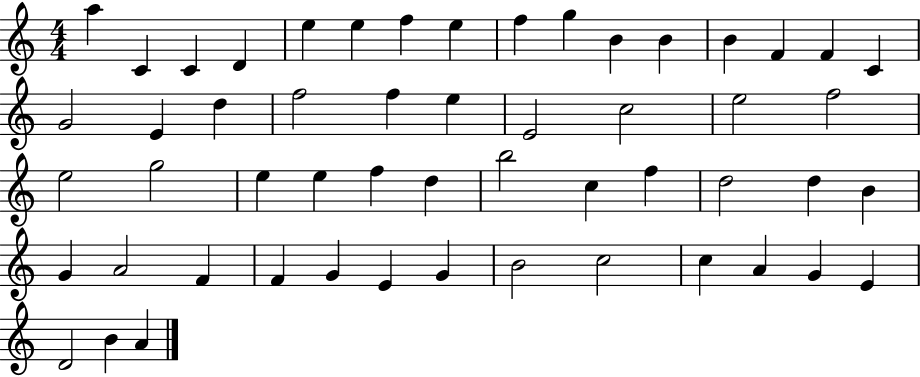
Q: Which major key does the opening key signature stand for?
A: C major